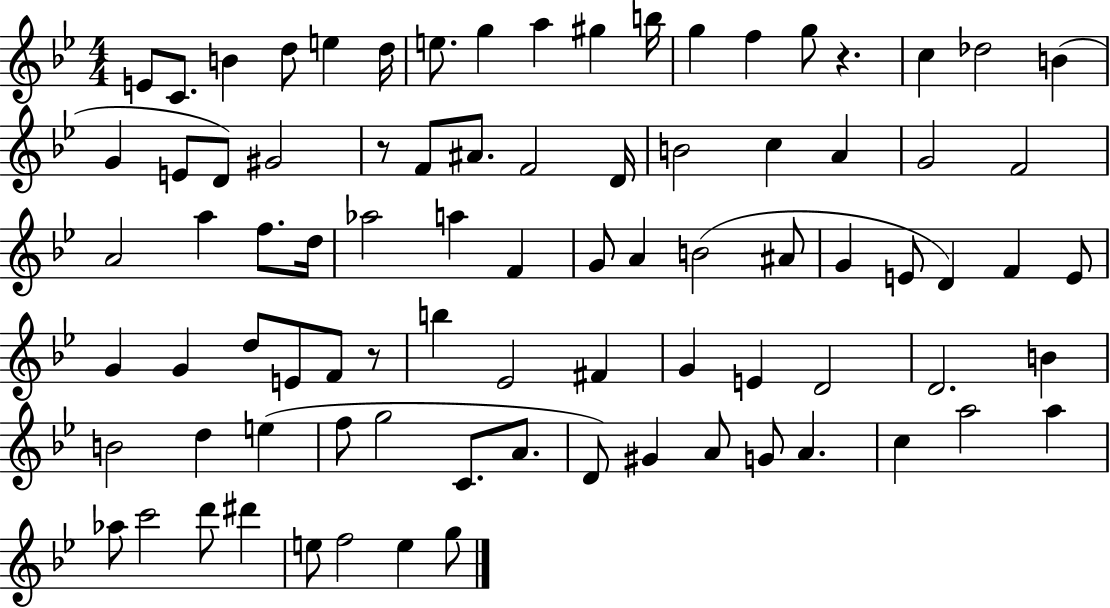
E4/e C4/e. B4/q D5/e E5/q D5/s E5/e. G5/q A5/q G#5/q B5/s G5/q F5/q G5/e R/q. C5/q Db5/h B4/q G4/q E4/e D4/e G#4/h R/e F4/e A#4/e. F4/h D4/s B4/h C5/q A4/q G4/h F4/h A4/h A5/q F5/e. D5/s Ab5/h A5/q F4/q G4/e A4/q B4/h A#4/e G4/q E4/e D4/q F4/q E4/e G4/q G4/q D5/e E4/e F4/e R/e B5/q Eb4/h F#4/q G4/q E4/q D4/h D4/h. B4/q B4/h D5/q E5/q F5/e G5/h C4/e. A4/e. D4/e G#4/q A4/e G4/e A4/q. C5/q A5/h A5/q Ab5/e C6/h D6/e D#6/q E5/e F5/h E5/q G5/e